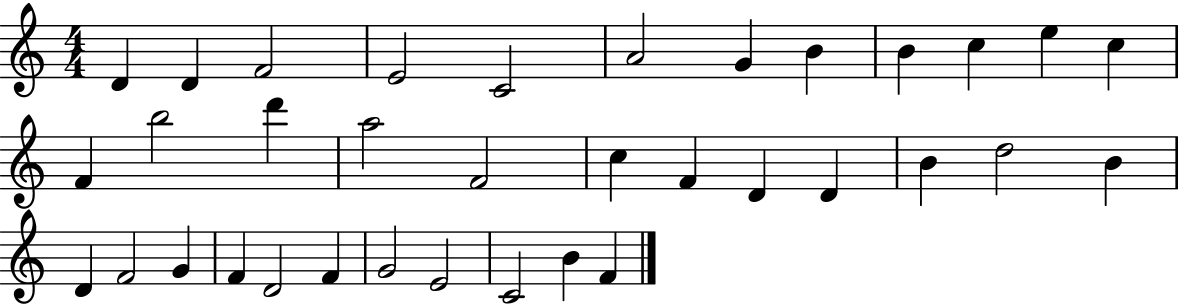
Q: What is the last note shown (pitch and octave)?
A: F4